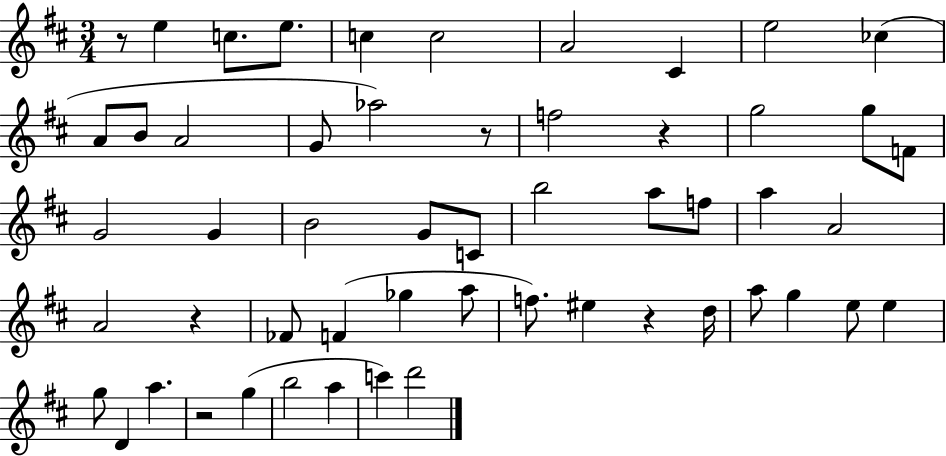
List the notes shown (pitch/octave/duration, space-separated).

R/e E5/q C5/e. E5/e. C5/q C5/h A4/h C#4/q E5/h Cb5/q A4/e B4/e A4/h G4/e Ab5/h R/e F5/h R/q G5/h G5/e F4/e G4/h G4/q B4/h G4/e C4/e B5/h A5/e F5/e A5/q A4/h A4/h R/q Fb4/e F4/q Gb5/q A5/e F5/e. E#5/q R/q D5/s A5/e G5/q E5/e E5/q G5/e D4/q A5/q. R/h G5/q B5/h A5/q C6/q D6/h